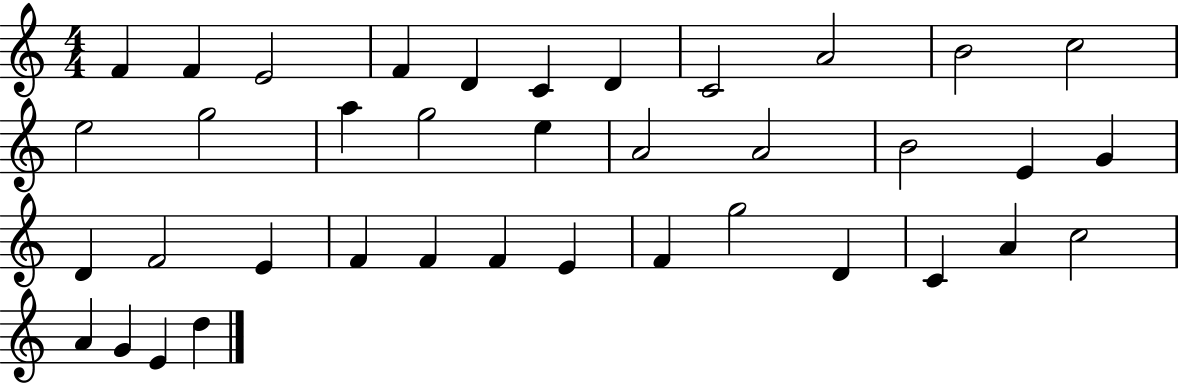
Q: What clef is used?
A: treble